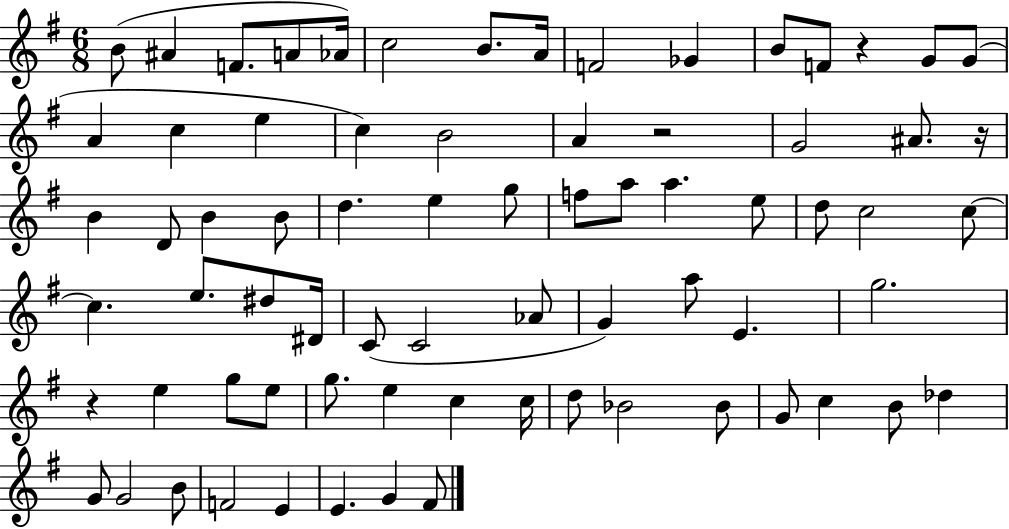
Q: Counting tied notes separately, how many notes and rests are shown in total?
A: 73